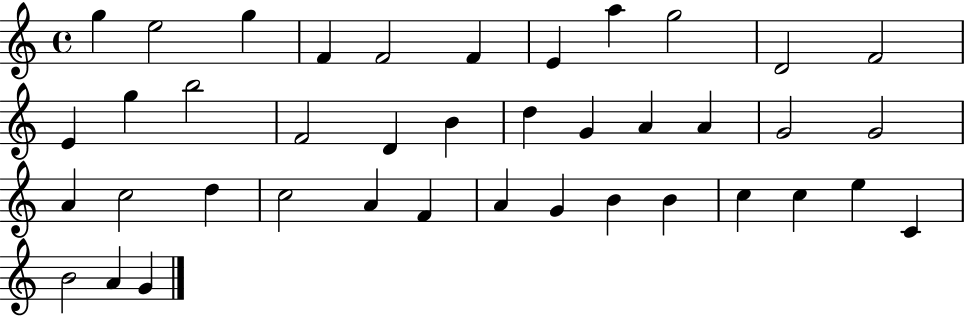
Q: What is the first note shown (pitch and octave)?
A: G5